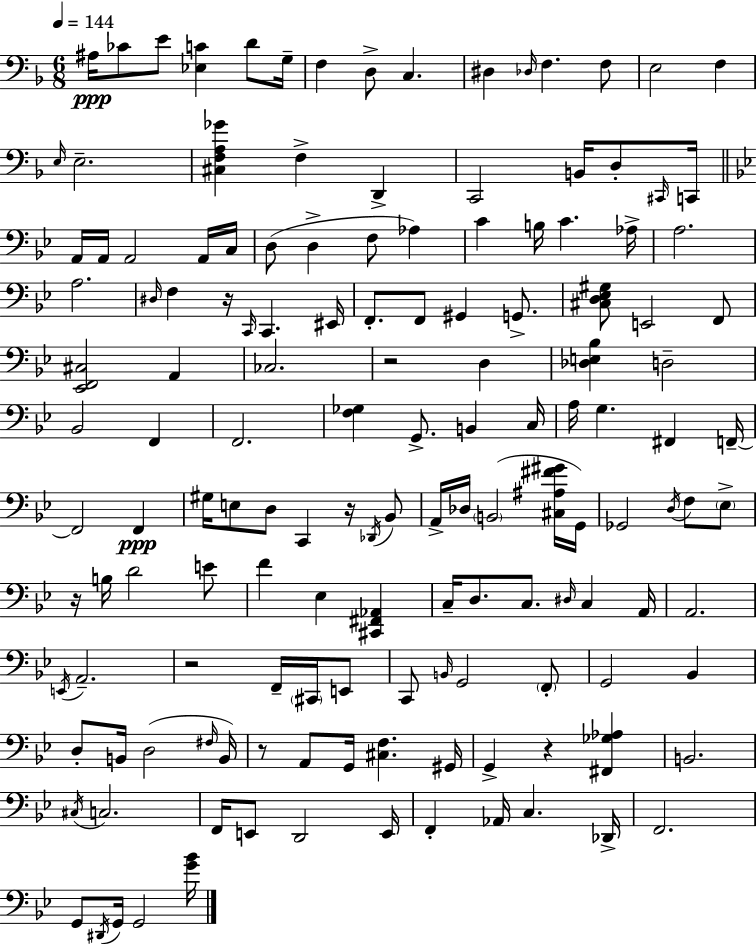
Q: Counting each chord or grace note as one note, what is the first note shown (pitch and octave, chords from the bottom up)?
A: A#3